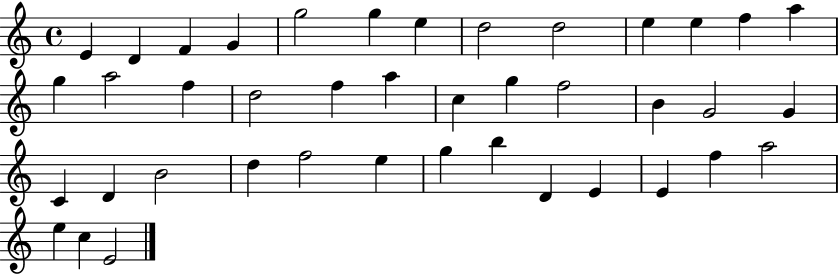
E4/q D4/q F4/q G4/q G5/h G5/q E5/q D5/h D5/h E5/q E5/q F5/q A5/q G5/q A5/h F5/q D5/h F5/q A5/q C5/q G5/q F5/h B4/q G4/h G4/q C4/q D4/q B4/h D5/q F5/h E5/q G5/q B5/q D4/q E4/q E4/q F5/q A5/h E5/q C5/q E4/h